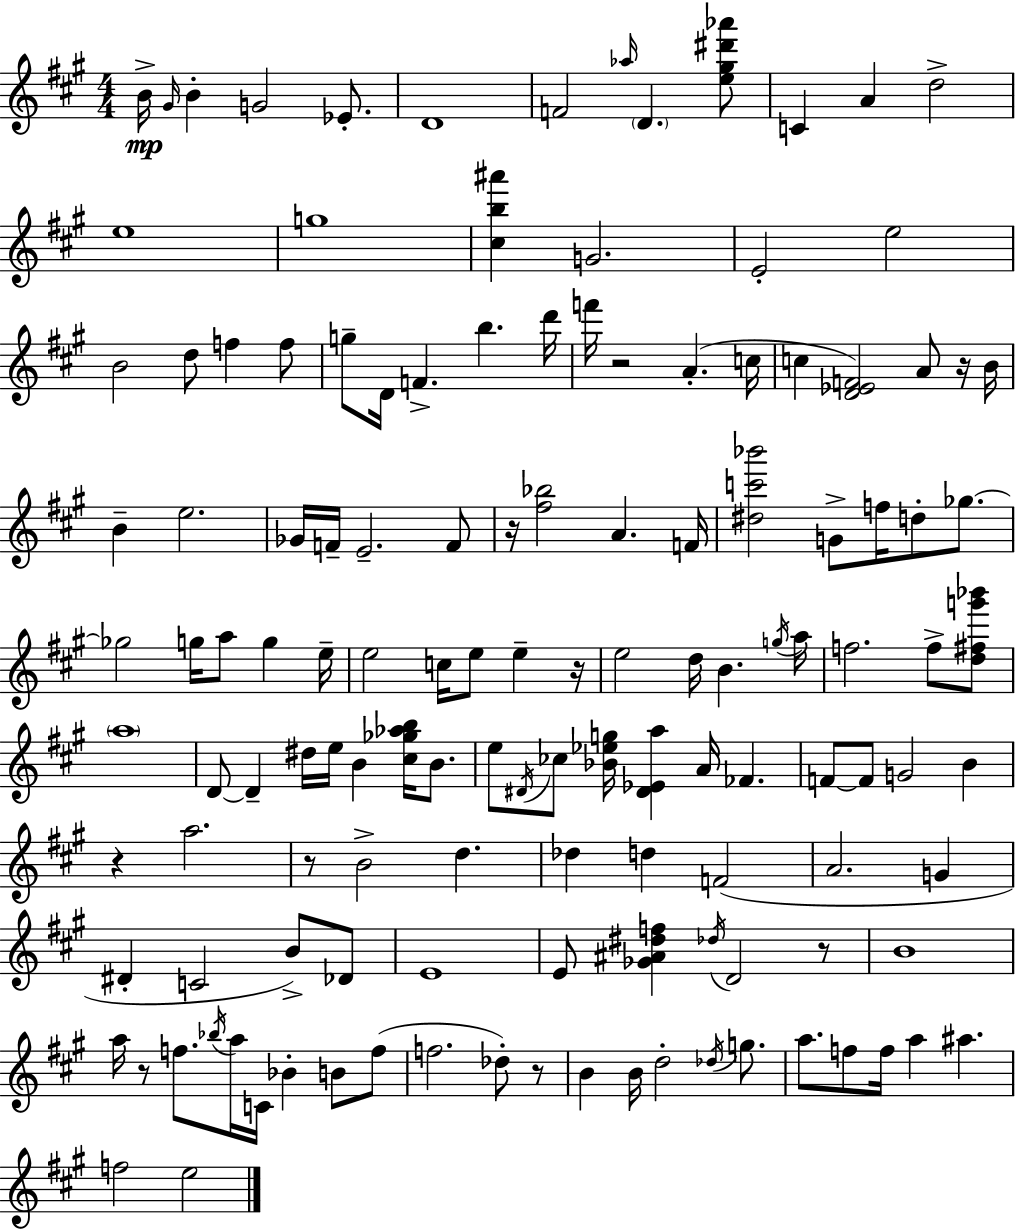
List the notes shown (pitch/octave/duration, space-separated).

B4/s {G#4/s} B4/q G4/h Eb4/e. D4/w F4/h {Ab5/s} D4/q. [E5,G#5,D#6,Ab6]/e C4/q A4/q D5/h E5/w G5/w [C#5,B5,A#6]/q G4/h. E4/h E5/h B4/h D5/e F5/q F5/e G5/e D4/s F4/q. B5/q. D6/s F6/s R/h A4/q. C5/s C5/q [D4,Eb4,F4]/h A4/e R/s B4/s B4/q E5/h. Gb4/s F4/s E4/h. F4/e R/s [F#5,Bb5]/h A4/q. F4/s [D#5,C6,Bb6]/h G4/e F5/s D5/e Gb5/e. Gb5/h G5/s A5/e G5/q E5/s E5/h C5/s E5/e E5/q R/s E5/h D5/s B4/q. {G5/s} A5/s F5/h. F5/e [D5,F#5,G6,Bb6]/e A5/w D4/e D4/q D#5/s E5/s B4/q [C#5,Gb5,Ab5,B5]/s B4/e. E5/e {D#4/s} Cb5/e [Bb4,Eb5,G5]/s [D#4,Eb4,A5]/q A4/s Fb4/q. F4/e F4/e G4/h B4/q R/q A5/h. R/e B4/h D5/q. Db5/q D5/q F4/h A4/h. G4/q D#4/q C4/h B4/e Db4/e E4/w E4/e [Gb4,A#4,D#5,F5]/q {Db5/s} D4/h R/e B4/w A5/s R/e F5/e. {Bb5/s} A5/s C4/s Bb4/q B4/e F5/e F5/h. Db5/e R/e B4/q B4/s D5/h {Db5/s} G5/e. A5/e. F5/e F5/s A5/q A#5/q. F5/h E5/h